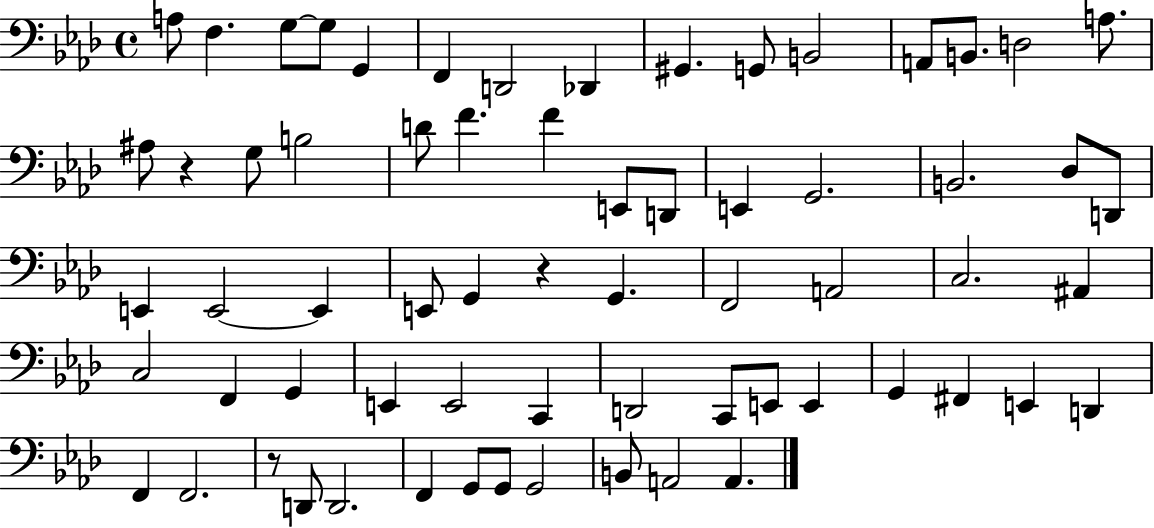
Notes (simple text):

A3/e F3/q. G3/e G3/e G2/q F2/q D2/h Db2/q G#2/q. G2/e B2/h A2/e B2/e. D3/h A3/e. A#3/e R/q G3/e B3/h D4/e F4/q. F4/q E2/e D2/e E2/q G2/h. B2/h. Db3/e D2/e E2/q E2/h E2/q E2/e G2/q R/q G2/q. F2/h A2/h C3/h. A#2/q C3/h F2/q G2/q E2/q E2/h C2/q D2/h C2/e E2/e E2/q G2/q F#2/q E2/q D2/q F2/q F2/h. R/e D2/e D2/h. F2/q G2/e G2/e G2/h B2/e A2/h A2/q.